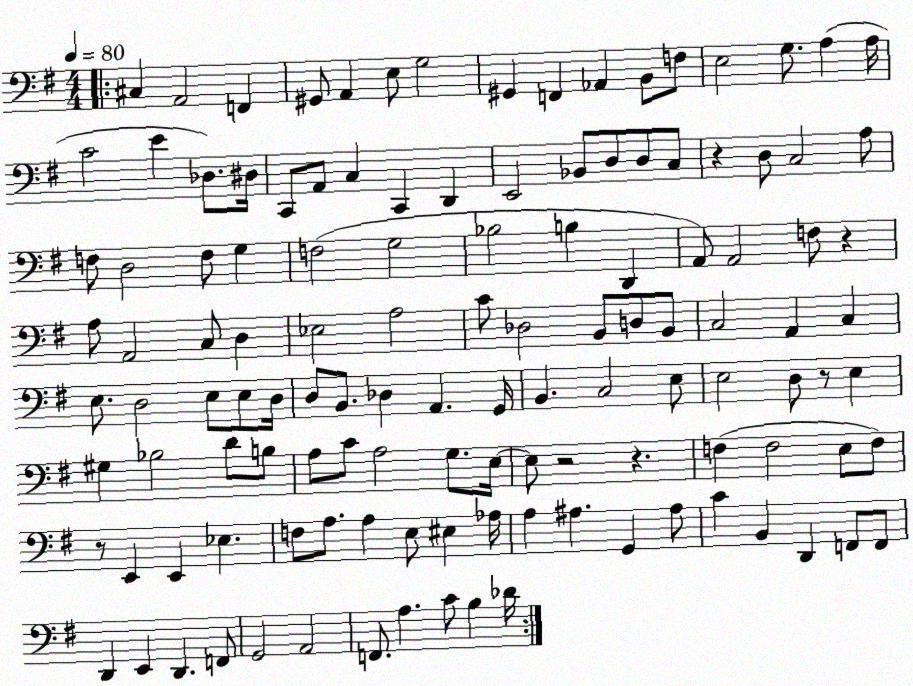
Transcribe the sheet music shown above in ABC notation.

X:1
T:
M:4/4
L:1/8
Q:1/4=80
K:G clef=bass
|: ^C,2 A,,4 =F,,2 | ^G,, A,,2 E, =G,4 | ^G,,2 =F,,2 _A,,2 B,, =F, | E,4 G,3/2 (A,2 A,/2 |
C4 E2 _D,3/2) ^D,/2 | C,, A,, C,2 C,,2 D,,2 | E,,4 _B,, D, D, C, | z2 D, C,4 A, |
=F, D,4 =F, G,2 | (=F,4 G,4 | _B,4 =B,2 D,,2 | A,,) A,,4 =F, z2 |
A, A,,4 C, D,2 | _E,4 A,4 | C _D,4 B,, =D, B,, | C,4 A,,2 C,2 |
E,3/2 D,4 E, E, D,/2 | D, B,,3/2 _D,2 A,,3 G,,/2 | B,,3 C,4 E, | E,4 D, z E,2 |
^G,2 _B,4 D =B, | A, C A,4 G,3/2 E,/2- | E, z4 z3 | (=F,2 =F,4 E, =F,) |
z E,,2 E,,2 _E,3 | =F, A,3/2 A,2 E, ^E,2 _A,/2 | A,2 ^A,3 G,,2 ^A, | C2 B,,2 D,,2 =F,, =F,, |
D,,2 E,,2 D,,3 =F,, | G,,4 A,,4 | =F,,3/2 A,3 C B,2 _D/2 :|